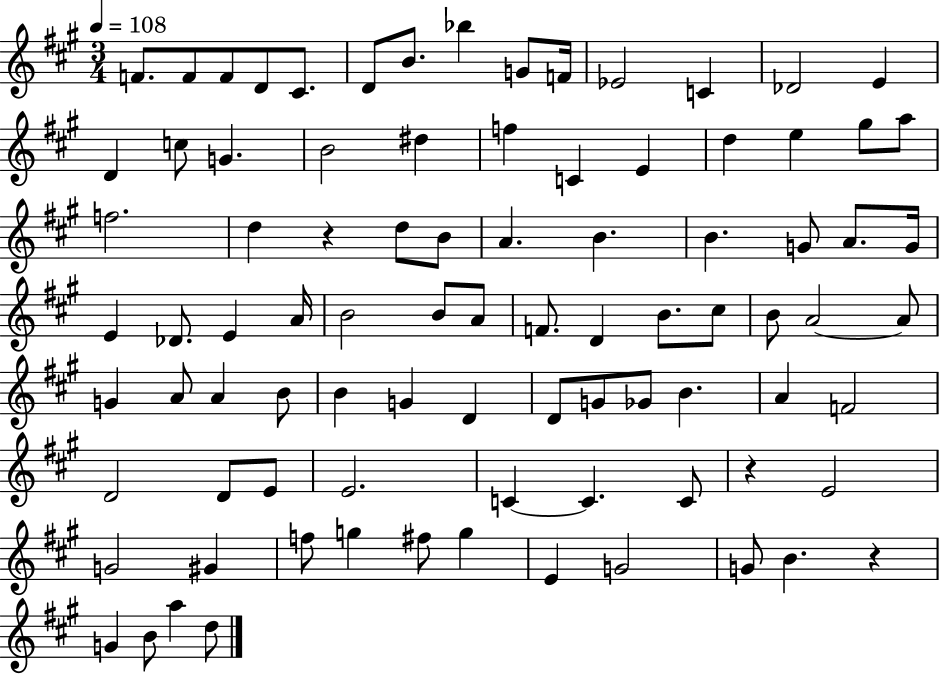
X:1
T:
M:3/4
L:1/8
Q:1/4=108
K:A
=F3/2 =F =F D C3/2 | D B3/2 _b2 =G =F/2 | _E4 =C2 | _D4 E2 |
D2 =c =G3 | B4 ^d2 | =f2 =C2 E2 | d2 e2 g a |
=f6 | d2 z2 d B | A3 B3 | B3 =G A3/2 =G/2 |
E2 _D3/2 E2 A/2 | B4 B A | =F3/2 D2 B3/2 c | B A4- A |
=G2 A A2 B | B2 =G2 D2 | D =G _G B3 | A2 =F4 |
D4 D E | E6 | =C2- =C3 =C | z2 E4 |
=G4 ^G2 | =f =g2 ^f =g2 | E2 =G4 | =G B3 z2 |
=G2 B a2 d |]